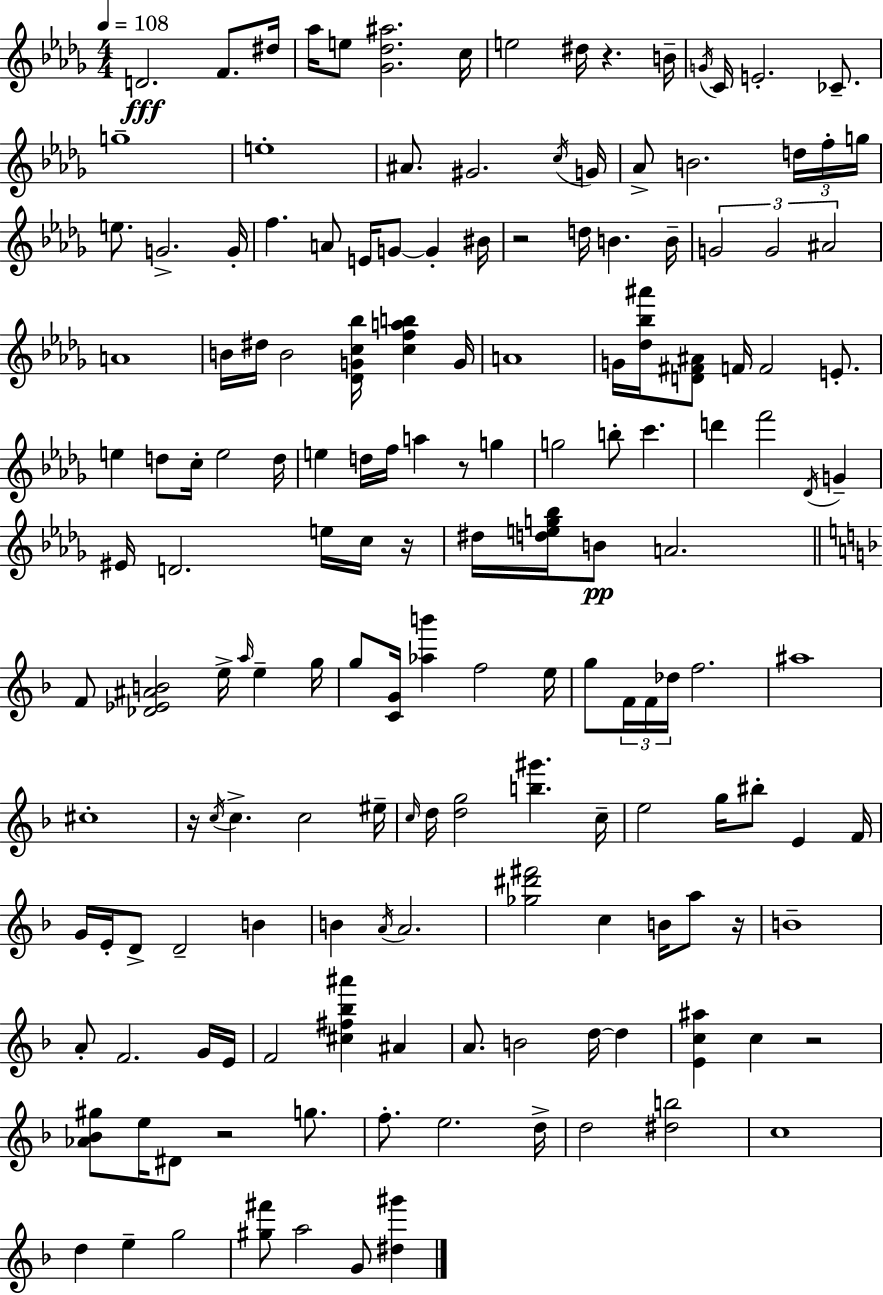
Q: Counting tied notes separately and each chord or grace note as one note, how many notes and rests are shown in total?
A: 162